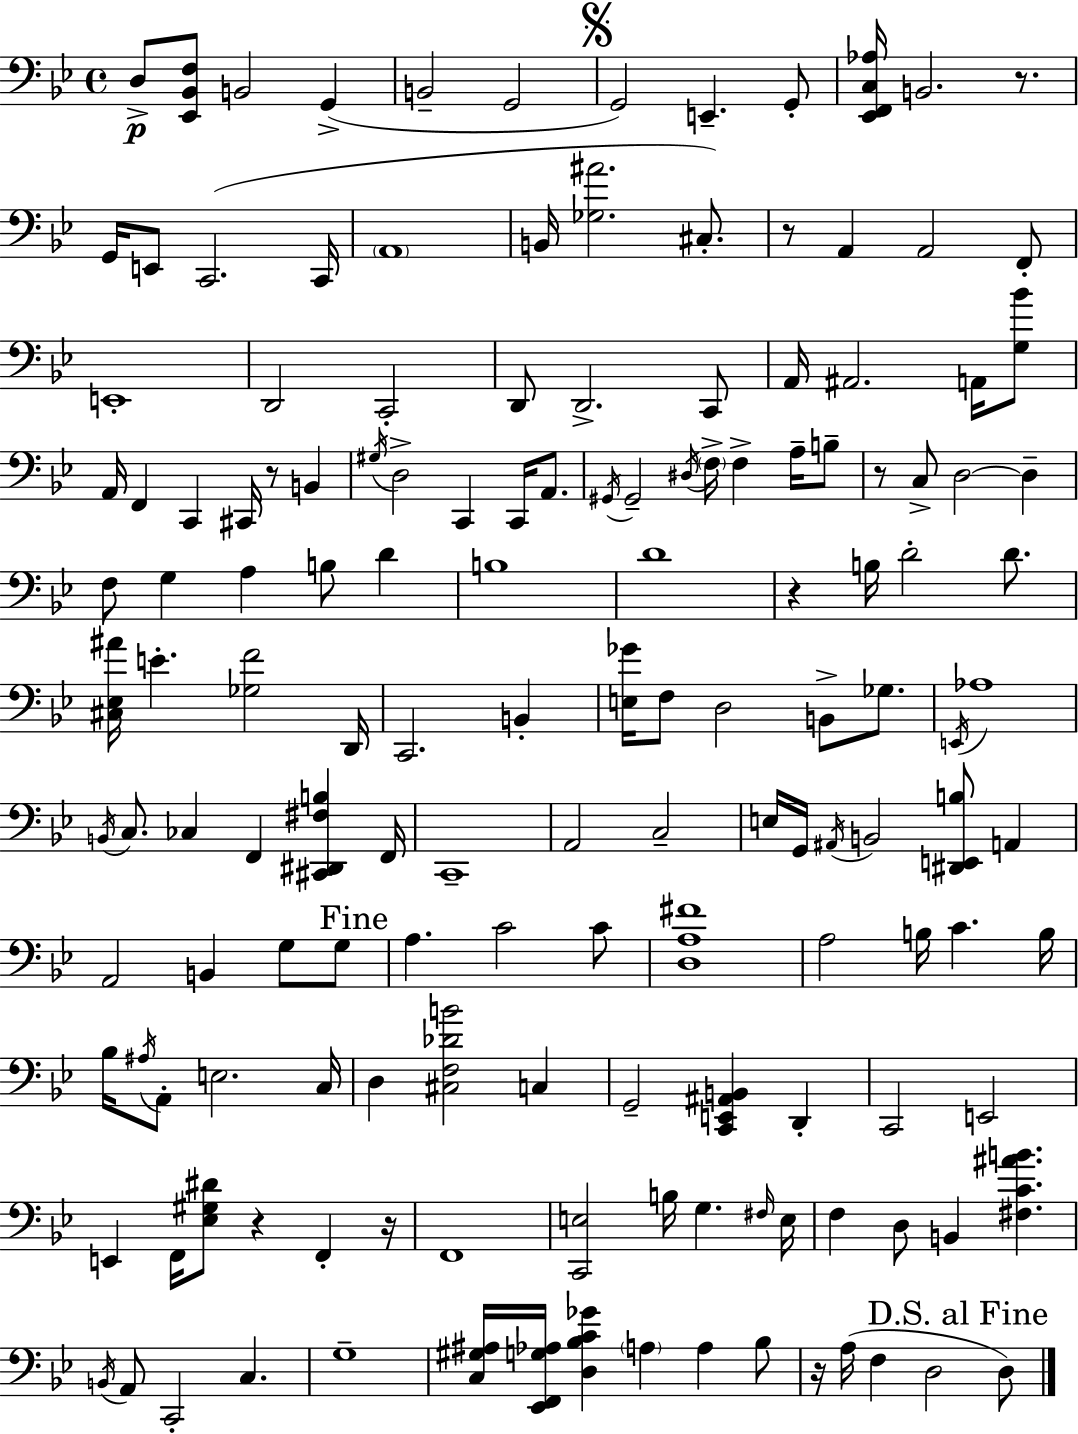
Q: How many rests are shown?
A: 8